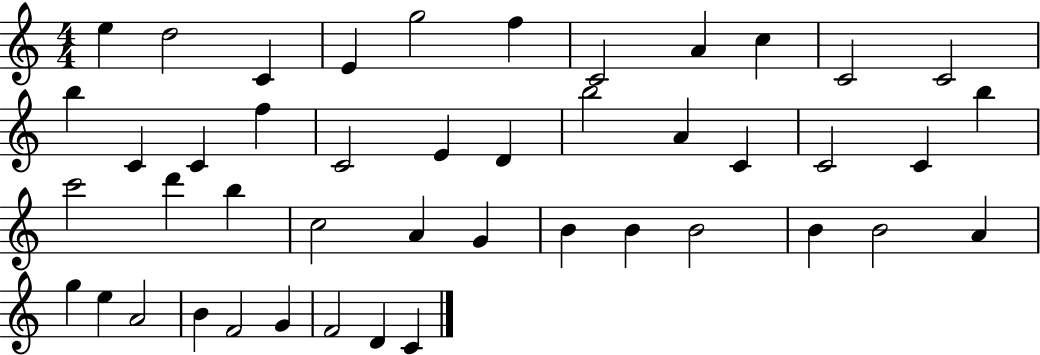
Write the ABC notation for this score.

X:1
T:
M:4/4
L:1/8
K:C
e2 d4 C2 | E2 g4 f2 | C4 A2 c2 | C4 C4 |
b2 C2 C2 f2 | C4 E2 D2 | b4 A2 C2 | C4 C2 b2 |
c'4 d'2 b2 | c4 A2 G2 | B2 B2 B4 | B2 B4 A2 |
g2 e2 A4 | B2 F4 G2 | F4 D2 C2 |]